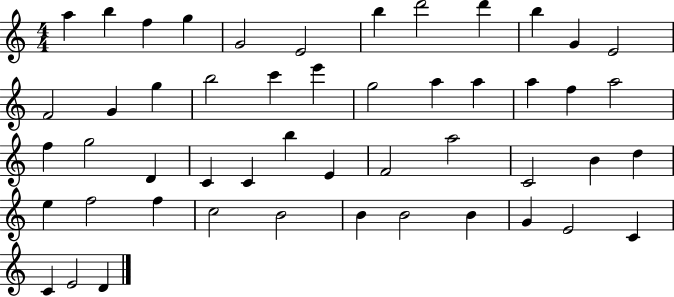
A5/q B5/q F5/q G5/q G4/h E4/h B5/q D6/h D6/q B5/q G4/q E4/h F4/h G4/q G5/q B5/h C6/q E6/q G5/h A5/q A5/q A5/q F5/q A5/h F5/q G5/h D4/q C4/q C4/q B5/q E4/q F4/h A5/h C4/h B4/q D5/q E5/q F5/h F5/q C5/h B4/h B4/q B4/h B4/q G4/q E4/h C4/q C4/q E4/h D4/q